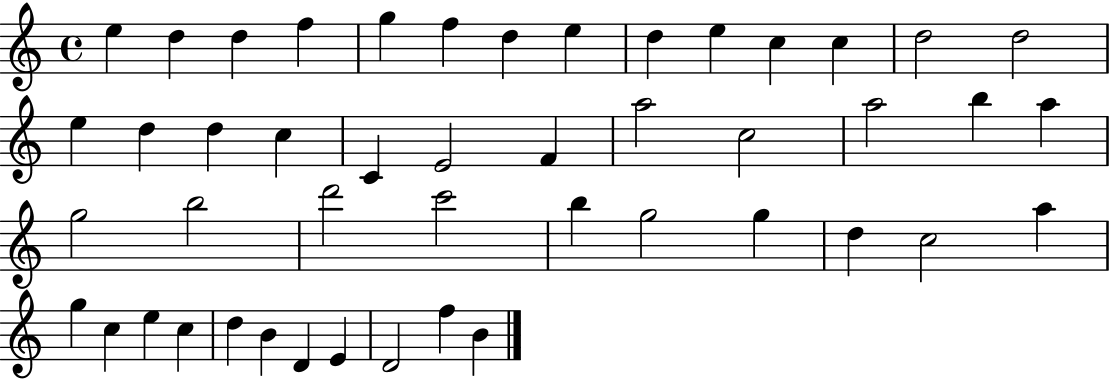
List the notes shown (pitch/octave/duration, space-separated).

E5/q D5/q D5/q F5/q G5/q F5/q D5/q E5/q D5/q E5/q C5/q C5/q D5/h D5/h E5/q D5/q D5/q C5/q C4/q E4/h F4/q A5/h C5/h A5/h B5/q A5/q G5/h B5/h D6/h C6/h B5/q G5/h G5/q D5/q C5/h A5/q G5/q C5/q E5/q C5/q D5/q B4/q D4/q E4/q D4/h F5/q B4/q